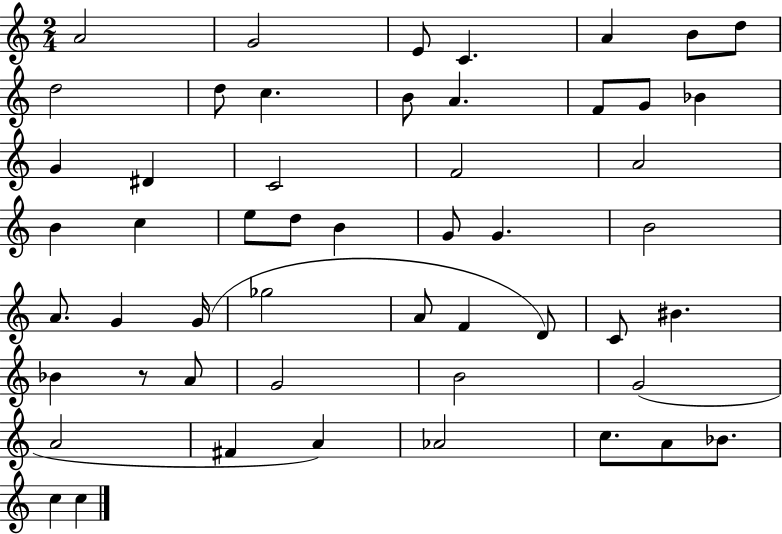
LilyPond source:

{
  \clef treble
  \numericTimeSignature
  \time 2/4
  \key c \major
  a'2 | g'2 | e'8 c'4. | a'4 b'8 d''8 | \break d''2 | d''8 c''4. | b'8 a'4. | f'8 g'8 bes'4 | \break g'4 dis'4 | c'2 | f'2 | a'2 | \break b'4 c''4 | e''8 d''8 b'4 | g'8 g'4. | b'2 | \break a'8. g'4 g'16( | ges''2 | a'8 f'4 d'8) | c'8 bis'4. | \break bes'4 r8 a'8 | g'2 | b'2 | g'2( | \break a'2 | fis'4 a'4) | aes'2 | c''8. a'8 bes'8. | \break c''4 c''4 | \bar "|."
}